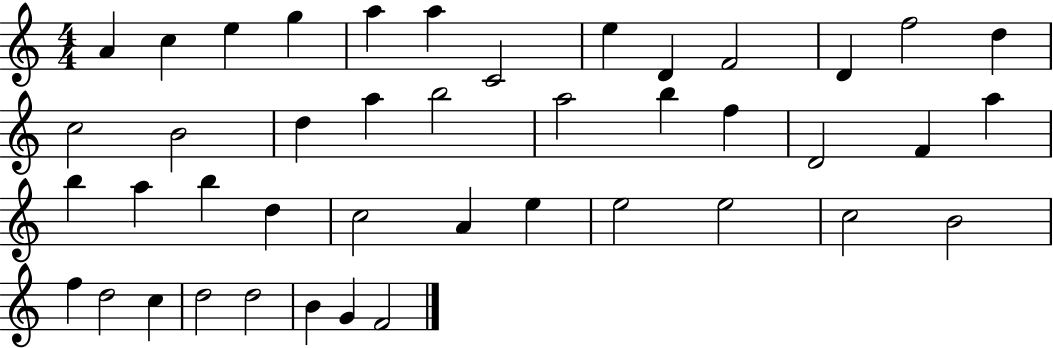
{
  \clef treble
  \numericTimeSignature
  \time 4/4
  \key c \major
  a'4 c''4 e''4 g''4 | a''4 a''4 c'2 | e''4 d'4 f'2 | d'4 f''2 d''4 | \break c''2 b'2 | d''4 a''4 b''2 | a''2 b''4 f''4 | d'2 f'4 a''4 | \break b''4 a''4 b''4 d''4 | c''2 a'4 e''4 | e''2 e''2 | c''2 b'2 | \break f''4 d''2 c''4 | d''2 d''2 | b'4 g'4 f'2 | \bar "|."
}